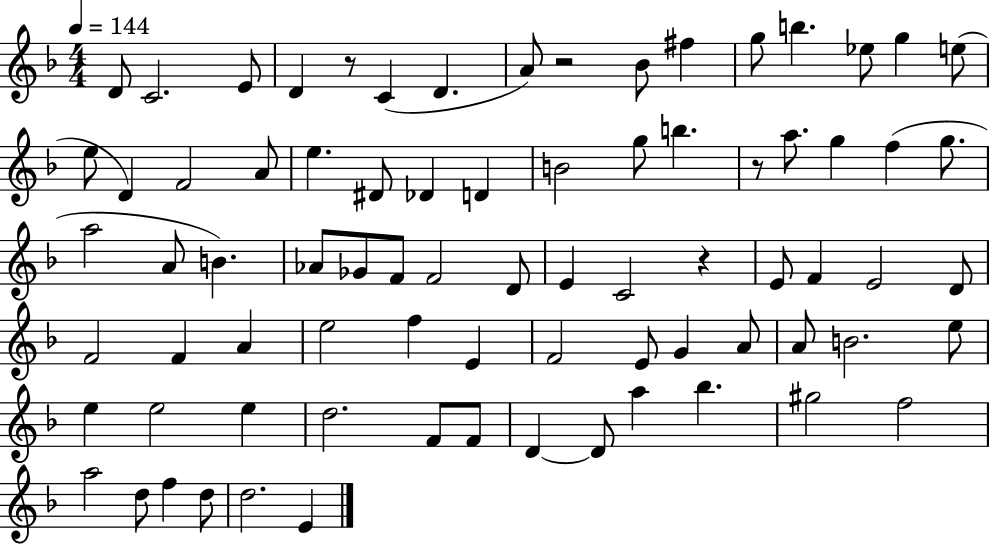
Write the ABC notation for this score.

X:1
T:
M:4/4
L:1/8
Q:1/4=144
K:F
D C6 E | D2 z (C2 D3 | A) z4 B ^f2 | g =b3 _e g2 (=e |
e D2) F4 A | e3 ^D _D2 =D2 | =B4 g =b3 | z a3/2 g2 (f2 g3/2 |
a4 A =B3) | _A _G F F4 D | E2 C4 z2 | E F2 E4 D |
F4 F2 A2 | e4 f2 E2 | F4 E G2 A | A =B6 e |
e2 e4 e2 | d6 F F | D2- D a2 b3 | ^g4 f4 |
a4 d f2 d | d6 E2 |]